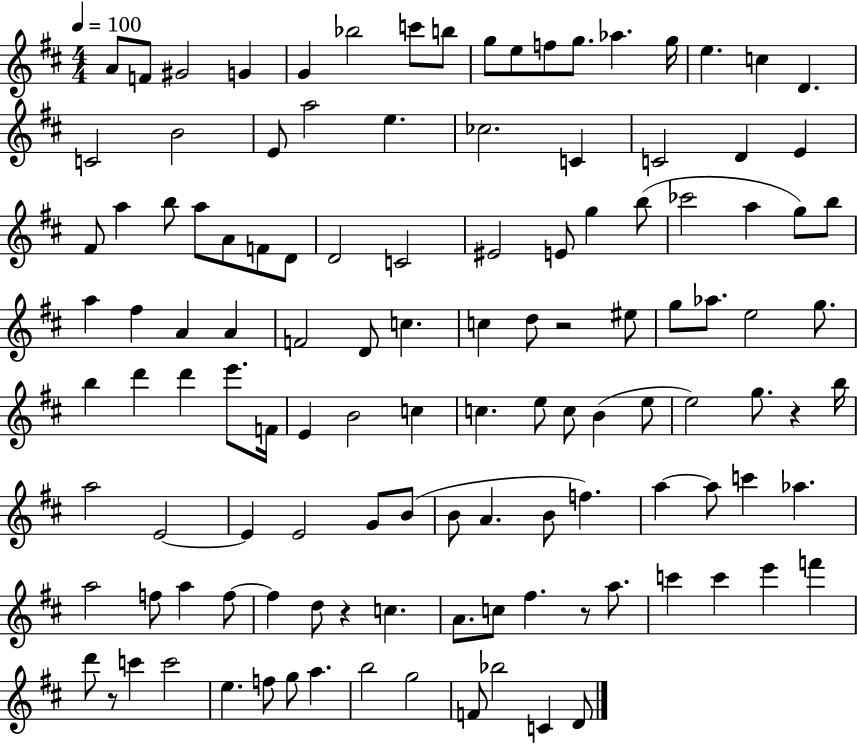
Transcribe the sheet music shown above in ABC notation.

X:1
T:
M:4/4
L:1/8
Q:1/4=100
K:D
A =F ^G4 =G2 | G2 _b4 =c' =b | g e =f g3/2 _a3 g/2 | e3 =c2 D3 |
=C4 B4 | E a4 e3 | _c6 =C2 | =C4 D2 E2 |
F a2 b a A =F D | D4 =C4 | ^E4 =E g2 (b | _c'4 a2 g) b |
a2 f2 A2 A2 | =F4 D =c3 | =c2 d z4 ^e | g _a3/2 e4 g3/2 |
b2 d'2 d'2 e'3/2 =F/2 | E2 B4 =c2 | =c3 e =c (B2 e | e4) g3/2 z2 b/2 |
a4 E4- | E2 E4 G (B | B A3 B =f3) | a2- a =c'2 _a3 |
a4 =f a2 =f- | =f2 d z2 =c3 | A3/2 =c f3 z a3/2 | =c'2 =c'2 e'2 =f'2 |
d' z =c'2 =c'4 | e3 =f g a3 | b4 g4 | =F _b4 =C2 D |]